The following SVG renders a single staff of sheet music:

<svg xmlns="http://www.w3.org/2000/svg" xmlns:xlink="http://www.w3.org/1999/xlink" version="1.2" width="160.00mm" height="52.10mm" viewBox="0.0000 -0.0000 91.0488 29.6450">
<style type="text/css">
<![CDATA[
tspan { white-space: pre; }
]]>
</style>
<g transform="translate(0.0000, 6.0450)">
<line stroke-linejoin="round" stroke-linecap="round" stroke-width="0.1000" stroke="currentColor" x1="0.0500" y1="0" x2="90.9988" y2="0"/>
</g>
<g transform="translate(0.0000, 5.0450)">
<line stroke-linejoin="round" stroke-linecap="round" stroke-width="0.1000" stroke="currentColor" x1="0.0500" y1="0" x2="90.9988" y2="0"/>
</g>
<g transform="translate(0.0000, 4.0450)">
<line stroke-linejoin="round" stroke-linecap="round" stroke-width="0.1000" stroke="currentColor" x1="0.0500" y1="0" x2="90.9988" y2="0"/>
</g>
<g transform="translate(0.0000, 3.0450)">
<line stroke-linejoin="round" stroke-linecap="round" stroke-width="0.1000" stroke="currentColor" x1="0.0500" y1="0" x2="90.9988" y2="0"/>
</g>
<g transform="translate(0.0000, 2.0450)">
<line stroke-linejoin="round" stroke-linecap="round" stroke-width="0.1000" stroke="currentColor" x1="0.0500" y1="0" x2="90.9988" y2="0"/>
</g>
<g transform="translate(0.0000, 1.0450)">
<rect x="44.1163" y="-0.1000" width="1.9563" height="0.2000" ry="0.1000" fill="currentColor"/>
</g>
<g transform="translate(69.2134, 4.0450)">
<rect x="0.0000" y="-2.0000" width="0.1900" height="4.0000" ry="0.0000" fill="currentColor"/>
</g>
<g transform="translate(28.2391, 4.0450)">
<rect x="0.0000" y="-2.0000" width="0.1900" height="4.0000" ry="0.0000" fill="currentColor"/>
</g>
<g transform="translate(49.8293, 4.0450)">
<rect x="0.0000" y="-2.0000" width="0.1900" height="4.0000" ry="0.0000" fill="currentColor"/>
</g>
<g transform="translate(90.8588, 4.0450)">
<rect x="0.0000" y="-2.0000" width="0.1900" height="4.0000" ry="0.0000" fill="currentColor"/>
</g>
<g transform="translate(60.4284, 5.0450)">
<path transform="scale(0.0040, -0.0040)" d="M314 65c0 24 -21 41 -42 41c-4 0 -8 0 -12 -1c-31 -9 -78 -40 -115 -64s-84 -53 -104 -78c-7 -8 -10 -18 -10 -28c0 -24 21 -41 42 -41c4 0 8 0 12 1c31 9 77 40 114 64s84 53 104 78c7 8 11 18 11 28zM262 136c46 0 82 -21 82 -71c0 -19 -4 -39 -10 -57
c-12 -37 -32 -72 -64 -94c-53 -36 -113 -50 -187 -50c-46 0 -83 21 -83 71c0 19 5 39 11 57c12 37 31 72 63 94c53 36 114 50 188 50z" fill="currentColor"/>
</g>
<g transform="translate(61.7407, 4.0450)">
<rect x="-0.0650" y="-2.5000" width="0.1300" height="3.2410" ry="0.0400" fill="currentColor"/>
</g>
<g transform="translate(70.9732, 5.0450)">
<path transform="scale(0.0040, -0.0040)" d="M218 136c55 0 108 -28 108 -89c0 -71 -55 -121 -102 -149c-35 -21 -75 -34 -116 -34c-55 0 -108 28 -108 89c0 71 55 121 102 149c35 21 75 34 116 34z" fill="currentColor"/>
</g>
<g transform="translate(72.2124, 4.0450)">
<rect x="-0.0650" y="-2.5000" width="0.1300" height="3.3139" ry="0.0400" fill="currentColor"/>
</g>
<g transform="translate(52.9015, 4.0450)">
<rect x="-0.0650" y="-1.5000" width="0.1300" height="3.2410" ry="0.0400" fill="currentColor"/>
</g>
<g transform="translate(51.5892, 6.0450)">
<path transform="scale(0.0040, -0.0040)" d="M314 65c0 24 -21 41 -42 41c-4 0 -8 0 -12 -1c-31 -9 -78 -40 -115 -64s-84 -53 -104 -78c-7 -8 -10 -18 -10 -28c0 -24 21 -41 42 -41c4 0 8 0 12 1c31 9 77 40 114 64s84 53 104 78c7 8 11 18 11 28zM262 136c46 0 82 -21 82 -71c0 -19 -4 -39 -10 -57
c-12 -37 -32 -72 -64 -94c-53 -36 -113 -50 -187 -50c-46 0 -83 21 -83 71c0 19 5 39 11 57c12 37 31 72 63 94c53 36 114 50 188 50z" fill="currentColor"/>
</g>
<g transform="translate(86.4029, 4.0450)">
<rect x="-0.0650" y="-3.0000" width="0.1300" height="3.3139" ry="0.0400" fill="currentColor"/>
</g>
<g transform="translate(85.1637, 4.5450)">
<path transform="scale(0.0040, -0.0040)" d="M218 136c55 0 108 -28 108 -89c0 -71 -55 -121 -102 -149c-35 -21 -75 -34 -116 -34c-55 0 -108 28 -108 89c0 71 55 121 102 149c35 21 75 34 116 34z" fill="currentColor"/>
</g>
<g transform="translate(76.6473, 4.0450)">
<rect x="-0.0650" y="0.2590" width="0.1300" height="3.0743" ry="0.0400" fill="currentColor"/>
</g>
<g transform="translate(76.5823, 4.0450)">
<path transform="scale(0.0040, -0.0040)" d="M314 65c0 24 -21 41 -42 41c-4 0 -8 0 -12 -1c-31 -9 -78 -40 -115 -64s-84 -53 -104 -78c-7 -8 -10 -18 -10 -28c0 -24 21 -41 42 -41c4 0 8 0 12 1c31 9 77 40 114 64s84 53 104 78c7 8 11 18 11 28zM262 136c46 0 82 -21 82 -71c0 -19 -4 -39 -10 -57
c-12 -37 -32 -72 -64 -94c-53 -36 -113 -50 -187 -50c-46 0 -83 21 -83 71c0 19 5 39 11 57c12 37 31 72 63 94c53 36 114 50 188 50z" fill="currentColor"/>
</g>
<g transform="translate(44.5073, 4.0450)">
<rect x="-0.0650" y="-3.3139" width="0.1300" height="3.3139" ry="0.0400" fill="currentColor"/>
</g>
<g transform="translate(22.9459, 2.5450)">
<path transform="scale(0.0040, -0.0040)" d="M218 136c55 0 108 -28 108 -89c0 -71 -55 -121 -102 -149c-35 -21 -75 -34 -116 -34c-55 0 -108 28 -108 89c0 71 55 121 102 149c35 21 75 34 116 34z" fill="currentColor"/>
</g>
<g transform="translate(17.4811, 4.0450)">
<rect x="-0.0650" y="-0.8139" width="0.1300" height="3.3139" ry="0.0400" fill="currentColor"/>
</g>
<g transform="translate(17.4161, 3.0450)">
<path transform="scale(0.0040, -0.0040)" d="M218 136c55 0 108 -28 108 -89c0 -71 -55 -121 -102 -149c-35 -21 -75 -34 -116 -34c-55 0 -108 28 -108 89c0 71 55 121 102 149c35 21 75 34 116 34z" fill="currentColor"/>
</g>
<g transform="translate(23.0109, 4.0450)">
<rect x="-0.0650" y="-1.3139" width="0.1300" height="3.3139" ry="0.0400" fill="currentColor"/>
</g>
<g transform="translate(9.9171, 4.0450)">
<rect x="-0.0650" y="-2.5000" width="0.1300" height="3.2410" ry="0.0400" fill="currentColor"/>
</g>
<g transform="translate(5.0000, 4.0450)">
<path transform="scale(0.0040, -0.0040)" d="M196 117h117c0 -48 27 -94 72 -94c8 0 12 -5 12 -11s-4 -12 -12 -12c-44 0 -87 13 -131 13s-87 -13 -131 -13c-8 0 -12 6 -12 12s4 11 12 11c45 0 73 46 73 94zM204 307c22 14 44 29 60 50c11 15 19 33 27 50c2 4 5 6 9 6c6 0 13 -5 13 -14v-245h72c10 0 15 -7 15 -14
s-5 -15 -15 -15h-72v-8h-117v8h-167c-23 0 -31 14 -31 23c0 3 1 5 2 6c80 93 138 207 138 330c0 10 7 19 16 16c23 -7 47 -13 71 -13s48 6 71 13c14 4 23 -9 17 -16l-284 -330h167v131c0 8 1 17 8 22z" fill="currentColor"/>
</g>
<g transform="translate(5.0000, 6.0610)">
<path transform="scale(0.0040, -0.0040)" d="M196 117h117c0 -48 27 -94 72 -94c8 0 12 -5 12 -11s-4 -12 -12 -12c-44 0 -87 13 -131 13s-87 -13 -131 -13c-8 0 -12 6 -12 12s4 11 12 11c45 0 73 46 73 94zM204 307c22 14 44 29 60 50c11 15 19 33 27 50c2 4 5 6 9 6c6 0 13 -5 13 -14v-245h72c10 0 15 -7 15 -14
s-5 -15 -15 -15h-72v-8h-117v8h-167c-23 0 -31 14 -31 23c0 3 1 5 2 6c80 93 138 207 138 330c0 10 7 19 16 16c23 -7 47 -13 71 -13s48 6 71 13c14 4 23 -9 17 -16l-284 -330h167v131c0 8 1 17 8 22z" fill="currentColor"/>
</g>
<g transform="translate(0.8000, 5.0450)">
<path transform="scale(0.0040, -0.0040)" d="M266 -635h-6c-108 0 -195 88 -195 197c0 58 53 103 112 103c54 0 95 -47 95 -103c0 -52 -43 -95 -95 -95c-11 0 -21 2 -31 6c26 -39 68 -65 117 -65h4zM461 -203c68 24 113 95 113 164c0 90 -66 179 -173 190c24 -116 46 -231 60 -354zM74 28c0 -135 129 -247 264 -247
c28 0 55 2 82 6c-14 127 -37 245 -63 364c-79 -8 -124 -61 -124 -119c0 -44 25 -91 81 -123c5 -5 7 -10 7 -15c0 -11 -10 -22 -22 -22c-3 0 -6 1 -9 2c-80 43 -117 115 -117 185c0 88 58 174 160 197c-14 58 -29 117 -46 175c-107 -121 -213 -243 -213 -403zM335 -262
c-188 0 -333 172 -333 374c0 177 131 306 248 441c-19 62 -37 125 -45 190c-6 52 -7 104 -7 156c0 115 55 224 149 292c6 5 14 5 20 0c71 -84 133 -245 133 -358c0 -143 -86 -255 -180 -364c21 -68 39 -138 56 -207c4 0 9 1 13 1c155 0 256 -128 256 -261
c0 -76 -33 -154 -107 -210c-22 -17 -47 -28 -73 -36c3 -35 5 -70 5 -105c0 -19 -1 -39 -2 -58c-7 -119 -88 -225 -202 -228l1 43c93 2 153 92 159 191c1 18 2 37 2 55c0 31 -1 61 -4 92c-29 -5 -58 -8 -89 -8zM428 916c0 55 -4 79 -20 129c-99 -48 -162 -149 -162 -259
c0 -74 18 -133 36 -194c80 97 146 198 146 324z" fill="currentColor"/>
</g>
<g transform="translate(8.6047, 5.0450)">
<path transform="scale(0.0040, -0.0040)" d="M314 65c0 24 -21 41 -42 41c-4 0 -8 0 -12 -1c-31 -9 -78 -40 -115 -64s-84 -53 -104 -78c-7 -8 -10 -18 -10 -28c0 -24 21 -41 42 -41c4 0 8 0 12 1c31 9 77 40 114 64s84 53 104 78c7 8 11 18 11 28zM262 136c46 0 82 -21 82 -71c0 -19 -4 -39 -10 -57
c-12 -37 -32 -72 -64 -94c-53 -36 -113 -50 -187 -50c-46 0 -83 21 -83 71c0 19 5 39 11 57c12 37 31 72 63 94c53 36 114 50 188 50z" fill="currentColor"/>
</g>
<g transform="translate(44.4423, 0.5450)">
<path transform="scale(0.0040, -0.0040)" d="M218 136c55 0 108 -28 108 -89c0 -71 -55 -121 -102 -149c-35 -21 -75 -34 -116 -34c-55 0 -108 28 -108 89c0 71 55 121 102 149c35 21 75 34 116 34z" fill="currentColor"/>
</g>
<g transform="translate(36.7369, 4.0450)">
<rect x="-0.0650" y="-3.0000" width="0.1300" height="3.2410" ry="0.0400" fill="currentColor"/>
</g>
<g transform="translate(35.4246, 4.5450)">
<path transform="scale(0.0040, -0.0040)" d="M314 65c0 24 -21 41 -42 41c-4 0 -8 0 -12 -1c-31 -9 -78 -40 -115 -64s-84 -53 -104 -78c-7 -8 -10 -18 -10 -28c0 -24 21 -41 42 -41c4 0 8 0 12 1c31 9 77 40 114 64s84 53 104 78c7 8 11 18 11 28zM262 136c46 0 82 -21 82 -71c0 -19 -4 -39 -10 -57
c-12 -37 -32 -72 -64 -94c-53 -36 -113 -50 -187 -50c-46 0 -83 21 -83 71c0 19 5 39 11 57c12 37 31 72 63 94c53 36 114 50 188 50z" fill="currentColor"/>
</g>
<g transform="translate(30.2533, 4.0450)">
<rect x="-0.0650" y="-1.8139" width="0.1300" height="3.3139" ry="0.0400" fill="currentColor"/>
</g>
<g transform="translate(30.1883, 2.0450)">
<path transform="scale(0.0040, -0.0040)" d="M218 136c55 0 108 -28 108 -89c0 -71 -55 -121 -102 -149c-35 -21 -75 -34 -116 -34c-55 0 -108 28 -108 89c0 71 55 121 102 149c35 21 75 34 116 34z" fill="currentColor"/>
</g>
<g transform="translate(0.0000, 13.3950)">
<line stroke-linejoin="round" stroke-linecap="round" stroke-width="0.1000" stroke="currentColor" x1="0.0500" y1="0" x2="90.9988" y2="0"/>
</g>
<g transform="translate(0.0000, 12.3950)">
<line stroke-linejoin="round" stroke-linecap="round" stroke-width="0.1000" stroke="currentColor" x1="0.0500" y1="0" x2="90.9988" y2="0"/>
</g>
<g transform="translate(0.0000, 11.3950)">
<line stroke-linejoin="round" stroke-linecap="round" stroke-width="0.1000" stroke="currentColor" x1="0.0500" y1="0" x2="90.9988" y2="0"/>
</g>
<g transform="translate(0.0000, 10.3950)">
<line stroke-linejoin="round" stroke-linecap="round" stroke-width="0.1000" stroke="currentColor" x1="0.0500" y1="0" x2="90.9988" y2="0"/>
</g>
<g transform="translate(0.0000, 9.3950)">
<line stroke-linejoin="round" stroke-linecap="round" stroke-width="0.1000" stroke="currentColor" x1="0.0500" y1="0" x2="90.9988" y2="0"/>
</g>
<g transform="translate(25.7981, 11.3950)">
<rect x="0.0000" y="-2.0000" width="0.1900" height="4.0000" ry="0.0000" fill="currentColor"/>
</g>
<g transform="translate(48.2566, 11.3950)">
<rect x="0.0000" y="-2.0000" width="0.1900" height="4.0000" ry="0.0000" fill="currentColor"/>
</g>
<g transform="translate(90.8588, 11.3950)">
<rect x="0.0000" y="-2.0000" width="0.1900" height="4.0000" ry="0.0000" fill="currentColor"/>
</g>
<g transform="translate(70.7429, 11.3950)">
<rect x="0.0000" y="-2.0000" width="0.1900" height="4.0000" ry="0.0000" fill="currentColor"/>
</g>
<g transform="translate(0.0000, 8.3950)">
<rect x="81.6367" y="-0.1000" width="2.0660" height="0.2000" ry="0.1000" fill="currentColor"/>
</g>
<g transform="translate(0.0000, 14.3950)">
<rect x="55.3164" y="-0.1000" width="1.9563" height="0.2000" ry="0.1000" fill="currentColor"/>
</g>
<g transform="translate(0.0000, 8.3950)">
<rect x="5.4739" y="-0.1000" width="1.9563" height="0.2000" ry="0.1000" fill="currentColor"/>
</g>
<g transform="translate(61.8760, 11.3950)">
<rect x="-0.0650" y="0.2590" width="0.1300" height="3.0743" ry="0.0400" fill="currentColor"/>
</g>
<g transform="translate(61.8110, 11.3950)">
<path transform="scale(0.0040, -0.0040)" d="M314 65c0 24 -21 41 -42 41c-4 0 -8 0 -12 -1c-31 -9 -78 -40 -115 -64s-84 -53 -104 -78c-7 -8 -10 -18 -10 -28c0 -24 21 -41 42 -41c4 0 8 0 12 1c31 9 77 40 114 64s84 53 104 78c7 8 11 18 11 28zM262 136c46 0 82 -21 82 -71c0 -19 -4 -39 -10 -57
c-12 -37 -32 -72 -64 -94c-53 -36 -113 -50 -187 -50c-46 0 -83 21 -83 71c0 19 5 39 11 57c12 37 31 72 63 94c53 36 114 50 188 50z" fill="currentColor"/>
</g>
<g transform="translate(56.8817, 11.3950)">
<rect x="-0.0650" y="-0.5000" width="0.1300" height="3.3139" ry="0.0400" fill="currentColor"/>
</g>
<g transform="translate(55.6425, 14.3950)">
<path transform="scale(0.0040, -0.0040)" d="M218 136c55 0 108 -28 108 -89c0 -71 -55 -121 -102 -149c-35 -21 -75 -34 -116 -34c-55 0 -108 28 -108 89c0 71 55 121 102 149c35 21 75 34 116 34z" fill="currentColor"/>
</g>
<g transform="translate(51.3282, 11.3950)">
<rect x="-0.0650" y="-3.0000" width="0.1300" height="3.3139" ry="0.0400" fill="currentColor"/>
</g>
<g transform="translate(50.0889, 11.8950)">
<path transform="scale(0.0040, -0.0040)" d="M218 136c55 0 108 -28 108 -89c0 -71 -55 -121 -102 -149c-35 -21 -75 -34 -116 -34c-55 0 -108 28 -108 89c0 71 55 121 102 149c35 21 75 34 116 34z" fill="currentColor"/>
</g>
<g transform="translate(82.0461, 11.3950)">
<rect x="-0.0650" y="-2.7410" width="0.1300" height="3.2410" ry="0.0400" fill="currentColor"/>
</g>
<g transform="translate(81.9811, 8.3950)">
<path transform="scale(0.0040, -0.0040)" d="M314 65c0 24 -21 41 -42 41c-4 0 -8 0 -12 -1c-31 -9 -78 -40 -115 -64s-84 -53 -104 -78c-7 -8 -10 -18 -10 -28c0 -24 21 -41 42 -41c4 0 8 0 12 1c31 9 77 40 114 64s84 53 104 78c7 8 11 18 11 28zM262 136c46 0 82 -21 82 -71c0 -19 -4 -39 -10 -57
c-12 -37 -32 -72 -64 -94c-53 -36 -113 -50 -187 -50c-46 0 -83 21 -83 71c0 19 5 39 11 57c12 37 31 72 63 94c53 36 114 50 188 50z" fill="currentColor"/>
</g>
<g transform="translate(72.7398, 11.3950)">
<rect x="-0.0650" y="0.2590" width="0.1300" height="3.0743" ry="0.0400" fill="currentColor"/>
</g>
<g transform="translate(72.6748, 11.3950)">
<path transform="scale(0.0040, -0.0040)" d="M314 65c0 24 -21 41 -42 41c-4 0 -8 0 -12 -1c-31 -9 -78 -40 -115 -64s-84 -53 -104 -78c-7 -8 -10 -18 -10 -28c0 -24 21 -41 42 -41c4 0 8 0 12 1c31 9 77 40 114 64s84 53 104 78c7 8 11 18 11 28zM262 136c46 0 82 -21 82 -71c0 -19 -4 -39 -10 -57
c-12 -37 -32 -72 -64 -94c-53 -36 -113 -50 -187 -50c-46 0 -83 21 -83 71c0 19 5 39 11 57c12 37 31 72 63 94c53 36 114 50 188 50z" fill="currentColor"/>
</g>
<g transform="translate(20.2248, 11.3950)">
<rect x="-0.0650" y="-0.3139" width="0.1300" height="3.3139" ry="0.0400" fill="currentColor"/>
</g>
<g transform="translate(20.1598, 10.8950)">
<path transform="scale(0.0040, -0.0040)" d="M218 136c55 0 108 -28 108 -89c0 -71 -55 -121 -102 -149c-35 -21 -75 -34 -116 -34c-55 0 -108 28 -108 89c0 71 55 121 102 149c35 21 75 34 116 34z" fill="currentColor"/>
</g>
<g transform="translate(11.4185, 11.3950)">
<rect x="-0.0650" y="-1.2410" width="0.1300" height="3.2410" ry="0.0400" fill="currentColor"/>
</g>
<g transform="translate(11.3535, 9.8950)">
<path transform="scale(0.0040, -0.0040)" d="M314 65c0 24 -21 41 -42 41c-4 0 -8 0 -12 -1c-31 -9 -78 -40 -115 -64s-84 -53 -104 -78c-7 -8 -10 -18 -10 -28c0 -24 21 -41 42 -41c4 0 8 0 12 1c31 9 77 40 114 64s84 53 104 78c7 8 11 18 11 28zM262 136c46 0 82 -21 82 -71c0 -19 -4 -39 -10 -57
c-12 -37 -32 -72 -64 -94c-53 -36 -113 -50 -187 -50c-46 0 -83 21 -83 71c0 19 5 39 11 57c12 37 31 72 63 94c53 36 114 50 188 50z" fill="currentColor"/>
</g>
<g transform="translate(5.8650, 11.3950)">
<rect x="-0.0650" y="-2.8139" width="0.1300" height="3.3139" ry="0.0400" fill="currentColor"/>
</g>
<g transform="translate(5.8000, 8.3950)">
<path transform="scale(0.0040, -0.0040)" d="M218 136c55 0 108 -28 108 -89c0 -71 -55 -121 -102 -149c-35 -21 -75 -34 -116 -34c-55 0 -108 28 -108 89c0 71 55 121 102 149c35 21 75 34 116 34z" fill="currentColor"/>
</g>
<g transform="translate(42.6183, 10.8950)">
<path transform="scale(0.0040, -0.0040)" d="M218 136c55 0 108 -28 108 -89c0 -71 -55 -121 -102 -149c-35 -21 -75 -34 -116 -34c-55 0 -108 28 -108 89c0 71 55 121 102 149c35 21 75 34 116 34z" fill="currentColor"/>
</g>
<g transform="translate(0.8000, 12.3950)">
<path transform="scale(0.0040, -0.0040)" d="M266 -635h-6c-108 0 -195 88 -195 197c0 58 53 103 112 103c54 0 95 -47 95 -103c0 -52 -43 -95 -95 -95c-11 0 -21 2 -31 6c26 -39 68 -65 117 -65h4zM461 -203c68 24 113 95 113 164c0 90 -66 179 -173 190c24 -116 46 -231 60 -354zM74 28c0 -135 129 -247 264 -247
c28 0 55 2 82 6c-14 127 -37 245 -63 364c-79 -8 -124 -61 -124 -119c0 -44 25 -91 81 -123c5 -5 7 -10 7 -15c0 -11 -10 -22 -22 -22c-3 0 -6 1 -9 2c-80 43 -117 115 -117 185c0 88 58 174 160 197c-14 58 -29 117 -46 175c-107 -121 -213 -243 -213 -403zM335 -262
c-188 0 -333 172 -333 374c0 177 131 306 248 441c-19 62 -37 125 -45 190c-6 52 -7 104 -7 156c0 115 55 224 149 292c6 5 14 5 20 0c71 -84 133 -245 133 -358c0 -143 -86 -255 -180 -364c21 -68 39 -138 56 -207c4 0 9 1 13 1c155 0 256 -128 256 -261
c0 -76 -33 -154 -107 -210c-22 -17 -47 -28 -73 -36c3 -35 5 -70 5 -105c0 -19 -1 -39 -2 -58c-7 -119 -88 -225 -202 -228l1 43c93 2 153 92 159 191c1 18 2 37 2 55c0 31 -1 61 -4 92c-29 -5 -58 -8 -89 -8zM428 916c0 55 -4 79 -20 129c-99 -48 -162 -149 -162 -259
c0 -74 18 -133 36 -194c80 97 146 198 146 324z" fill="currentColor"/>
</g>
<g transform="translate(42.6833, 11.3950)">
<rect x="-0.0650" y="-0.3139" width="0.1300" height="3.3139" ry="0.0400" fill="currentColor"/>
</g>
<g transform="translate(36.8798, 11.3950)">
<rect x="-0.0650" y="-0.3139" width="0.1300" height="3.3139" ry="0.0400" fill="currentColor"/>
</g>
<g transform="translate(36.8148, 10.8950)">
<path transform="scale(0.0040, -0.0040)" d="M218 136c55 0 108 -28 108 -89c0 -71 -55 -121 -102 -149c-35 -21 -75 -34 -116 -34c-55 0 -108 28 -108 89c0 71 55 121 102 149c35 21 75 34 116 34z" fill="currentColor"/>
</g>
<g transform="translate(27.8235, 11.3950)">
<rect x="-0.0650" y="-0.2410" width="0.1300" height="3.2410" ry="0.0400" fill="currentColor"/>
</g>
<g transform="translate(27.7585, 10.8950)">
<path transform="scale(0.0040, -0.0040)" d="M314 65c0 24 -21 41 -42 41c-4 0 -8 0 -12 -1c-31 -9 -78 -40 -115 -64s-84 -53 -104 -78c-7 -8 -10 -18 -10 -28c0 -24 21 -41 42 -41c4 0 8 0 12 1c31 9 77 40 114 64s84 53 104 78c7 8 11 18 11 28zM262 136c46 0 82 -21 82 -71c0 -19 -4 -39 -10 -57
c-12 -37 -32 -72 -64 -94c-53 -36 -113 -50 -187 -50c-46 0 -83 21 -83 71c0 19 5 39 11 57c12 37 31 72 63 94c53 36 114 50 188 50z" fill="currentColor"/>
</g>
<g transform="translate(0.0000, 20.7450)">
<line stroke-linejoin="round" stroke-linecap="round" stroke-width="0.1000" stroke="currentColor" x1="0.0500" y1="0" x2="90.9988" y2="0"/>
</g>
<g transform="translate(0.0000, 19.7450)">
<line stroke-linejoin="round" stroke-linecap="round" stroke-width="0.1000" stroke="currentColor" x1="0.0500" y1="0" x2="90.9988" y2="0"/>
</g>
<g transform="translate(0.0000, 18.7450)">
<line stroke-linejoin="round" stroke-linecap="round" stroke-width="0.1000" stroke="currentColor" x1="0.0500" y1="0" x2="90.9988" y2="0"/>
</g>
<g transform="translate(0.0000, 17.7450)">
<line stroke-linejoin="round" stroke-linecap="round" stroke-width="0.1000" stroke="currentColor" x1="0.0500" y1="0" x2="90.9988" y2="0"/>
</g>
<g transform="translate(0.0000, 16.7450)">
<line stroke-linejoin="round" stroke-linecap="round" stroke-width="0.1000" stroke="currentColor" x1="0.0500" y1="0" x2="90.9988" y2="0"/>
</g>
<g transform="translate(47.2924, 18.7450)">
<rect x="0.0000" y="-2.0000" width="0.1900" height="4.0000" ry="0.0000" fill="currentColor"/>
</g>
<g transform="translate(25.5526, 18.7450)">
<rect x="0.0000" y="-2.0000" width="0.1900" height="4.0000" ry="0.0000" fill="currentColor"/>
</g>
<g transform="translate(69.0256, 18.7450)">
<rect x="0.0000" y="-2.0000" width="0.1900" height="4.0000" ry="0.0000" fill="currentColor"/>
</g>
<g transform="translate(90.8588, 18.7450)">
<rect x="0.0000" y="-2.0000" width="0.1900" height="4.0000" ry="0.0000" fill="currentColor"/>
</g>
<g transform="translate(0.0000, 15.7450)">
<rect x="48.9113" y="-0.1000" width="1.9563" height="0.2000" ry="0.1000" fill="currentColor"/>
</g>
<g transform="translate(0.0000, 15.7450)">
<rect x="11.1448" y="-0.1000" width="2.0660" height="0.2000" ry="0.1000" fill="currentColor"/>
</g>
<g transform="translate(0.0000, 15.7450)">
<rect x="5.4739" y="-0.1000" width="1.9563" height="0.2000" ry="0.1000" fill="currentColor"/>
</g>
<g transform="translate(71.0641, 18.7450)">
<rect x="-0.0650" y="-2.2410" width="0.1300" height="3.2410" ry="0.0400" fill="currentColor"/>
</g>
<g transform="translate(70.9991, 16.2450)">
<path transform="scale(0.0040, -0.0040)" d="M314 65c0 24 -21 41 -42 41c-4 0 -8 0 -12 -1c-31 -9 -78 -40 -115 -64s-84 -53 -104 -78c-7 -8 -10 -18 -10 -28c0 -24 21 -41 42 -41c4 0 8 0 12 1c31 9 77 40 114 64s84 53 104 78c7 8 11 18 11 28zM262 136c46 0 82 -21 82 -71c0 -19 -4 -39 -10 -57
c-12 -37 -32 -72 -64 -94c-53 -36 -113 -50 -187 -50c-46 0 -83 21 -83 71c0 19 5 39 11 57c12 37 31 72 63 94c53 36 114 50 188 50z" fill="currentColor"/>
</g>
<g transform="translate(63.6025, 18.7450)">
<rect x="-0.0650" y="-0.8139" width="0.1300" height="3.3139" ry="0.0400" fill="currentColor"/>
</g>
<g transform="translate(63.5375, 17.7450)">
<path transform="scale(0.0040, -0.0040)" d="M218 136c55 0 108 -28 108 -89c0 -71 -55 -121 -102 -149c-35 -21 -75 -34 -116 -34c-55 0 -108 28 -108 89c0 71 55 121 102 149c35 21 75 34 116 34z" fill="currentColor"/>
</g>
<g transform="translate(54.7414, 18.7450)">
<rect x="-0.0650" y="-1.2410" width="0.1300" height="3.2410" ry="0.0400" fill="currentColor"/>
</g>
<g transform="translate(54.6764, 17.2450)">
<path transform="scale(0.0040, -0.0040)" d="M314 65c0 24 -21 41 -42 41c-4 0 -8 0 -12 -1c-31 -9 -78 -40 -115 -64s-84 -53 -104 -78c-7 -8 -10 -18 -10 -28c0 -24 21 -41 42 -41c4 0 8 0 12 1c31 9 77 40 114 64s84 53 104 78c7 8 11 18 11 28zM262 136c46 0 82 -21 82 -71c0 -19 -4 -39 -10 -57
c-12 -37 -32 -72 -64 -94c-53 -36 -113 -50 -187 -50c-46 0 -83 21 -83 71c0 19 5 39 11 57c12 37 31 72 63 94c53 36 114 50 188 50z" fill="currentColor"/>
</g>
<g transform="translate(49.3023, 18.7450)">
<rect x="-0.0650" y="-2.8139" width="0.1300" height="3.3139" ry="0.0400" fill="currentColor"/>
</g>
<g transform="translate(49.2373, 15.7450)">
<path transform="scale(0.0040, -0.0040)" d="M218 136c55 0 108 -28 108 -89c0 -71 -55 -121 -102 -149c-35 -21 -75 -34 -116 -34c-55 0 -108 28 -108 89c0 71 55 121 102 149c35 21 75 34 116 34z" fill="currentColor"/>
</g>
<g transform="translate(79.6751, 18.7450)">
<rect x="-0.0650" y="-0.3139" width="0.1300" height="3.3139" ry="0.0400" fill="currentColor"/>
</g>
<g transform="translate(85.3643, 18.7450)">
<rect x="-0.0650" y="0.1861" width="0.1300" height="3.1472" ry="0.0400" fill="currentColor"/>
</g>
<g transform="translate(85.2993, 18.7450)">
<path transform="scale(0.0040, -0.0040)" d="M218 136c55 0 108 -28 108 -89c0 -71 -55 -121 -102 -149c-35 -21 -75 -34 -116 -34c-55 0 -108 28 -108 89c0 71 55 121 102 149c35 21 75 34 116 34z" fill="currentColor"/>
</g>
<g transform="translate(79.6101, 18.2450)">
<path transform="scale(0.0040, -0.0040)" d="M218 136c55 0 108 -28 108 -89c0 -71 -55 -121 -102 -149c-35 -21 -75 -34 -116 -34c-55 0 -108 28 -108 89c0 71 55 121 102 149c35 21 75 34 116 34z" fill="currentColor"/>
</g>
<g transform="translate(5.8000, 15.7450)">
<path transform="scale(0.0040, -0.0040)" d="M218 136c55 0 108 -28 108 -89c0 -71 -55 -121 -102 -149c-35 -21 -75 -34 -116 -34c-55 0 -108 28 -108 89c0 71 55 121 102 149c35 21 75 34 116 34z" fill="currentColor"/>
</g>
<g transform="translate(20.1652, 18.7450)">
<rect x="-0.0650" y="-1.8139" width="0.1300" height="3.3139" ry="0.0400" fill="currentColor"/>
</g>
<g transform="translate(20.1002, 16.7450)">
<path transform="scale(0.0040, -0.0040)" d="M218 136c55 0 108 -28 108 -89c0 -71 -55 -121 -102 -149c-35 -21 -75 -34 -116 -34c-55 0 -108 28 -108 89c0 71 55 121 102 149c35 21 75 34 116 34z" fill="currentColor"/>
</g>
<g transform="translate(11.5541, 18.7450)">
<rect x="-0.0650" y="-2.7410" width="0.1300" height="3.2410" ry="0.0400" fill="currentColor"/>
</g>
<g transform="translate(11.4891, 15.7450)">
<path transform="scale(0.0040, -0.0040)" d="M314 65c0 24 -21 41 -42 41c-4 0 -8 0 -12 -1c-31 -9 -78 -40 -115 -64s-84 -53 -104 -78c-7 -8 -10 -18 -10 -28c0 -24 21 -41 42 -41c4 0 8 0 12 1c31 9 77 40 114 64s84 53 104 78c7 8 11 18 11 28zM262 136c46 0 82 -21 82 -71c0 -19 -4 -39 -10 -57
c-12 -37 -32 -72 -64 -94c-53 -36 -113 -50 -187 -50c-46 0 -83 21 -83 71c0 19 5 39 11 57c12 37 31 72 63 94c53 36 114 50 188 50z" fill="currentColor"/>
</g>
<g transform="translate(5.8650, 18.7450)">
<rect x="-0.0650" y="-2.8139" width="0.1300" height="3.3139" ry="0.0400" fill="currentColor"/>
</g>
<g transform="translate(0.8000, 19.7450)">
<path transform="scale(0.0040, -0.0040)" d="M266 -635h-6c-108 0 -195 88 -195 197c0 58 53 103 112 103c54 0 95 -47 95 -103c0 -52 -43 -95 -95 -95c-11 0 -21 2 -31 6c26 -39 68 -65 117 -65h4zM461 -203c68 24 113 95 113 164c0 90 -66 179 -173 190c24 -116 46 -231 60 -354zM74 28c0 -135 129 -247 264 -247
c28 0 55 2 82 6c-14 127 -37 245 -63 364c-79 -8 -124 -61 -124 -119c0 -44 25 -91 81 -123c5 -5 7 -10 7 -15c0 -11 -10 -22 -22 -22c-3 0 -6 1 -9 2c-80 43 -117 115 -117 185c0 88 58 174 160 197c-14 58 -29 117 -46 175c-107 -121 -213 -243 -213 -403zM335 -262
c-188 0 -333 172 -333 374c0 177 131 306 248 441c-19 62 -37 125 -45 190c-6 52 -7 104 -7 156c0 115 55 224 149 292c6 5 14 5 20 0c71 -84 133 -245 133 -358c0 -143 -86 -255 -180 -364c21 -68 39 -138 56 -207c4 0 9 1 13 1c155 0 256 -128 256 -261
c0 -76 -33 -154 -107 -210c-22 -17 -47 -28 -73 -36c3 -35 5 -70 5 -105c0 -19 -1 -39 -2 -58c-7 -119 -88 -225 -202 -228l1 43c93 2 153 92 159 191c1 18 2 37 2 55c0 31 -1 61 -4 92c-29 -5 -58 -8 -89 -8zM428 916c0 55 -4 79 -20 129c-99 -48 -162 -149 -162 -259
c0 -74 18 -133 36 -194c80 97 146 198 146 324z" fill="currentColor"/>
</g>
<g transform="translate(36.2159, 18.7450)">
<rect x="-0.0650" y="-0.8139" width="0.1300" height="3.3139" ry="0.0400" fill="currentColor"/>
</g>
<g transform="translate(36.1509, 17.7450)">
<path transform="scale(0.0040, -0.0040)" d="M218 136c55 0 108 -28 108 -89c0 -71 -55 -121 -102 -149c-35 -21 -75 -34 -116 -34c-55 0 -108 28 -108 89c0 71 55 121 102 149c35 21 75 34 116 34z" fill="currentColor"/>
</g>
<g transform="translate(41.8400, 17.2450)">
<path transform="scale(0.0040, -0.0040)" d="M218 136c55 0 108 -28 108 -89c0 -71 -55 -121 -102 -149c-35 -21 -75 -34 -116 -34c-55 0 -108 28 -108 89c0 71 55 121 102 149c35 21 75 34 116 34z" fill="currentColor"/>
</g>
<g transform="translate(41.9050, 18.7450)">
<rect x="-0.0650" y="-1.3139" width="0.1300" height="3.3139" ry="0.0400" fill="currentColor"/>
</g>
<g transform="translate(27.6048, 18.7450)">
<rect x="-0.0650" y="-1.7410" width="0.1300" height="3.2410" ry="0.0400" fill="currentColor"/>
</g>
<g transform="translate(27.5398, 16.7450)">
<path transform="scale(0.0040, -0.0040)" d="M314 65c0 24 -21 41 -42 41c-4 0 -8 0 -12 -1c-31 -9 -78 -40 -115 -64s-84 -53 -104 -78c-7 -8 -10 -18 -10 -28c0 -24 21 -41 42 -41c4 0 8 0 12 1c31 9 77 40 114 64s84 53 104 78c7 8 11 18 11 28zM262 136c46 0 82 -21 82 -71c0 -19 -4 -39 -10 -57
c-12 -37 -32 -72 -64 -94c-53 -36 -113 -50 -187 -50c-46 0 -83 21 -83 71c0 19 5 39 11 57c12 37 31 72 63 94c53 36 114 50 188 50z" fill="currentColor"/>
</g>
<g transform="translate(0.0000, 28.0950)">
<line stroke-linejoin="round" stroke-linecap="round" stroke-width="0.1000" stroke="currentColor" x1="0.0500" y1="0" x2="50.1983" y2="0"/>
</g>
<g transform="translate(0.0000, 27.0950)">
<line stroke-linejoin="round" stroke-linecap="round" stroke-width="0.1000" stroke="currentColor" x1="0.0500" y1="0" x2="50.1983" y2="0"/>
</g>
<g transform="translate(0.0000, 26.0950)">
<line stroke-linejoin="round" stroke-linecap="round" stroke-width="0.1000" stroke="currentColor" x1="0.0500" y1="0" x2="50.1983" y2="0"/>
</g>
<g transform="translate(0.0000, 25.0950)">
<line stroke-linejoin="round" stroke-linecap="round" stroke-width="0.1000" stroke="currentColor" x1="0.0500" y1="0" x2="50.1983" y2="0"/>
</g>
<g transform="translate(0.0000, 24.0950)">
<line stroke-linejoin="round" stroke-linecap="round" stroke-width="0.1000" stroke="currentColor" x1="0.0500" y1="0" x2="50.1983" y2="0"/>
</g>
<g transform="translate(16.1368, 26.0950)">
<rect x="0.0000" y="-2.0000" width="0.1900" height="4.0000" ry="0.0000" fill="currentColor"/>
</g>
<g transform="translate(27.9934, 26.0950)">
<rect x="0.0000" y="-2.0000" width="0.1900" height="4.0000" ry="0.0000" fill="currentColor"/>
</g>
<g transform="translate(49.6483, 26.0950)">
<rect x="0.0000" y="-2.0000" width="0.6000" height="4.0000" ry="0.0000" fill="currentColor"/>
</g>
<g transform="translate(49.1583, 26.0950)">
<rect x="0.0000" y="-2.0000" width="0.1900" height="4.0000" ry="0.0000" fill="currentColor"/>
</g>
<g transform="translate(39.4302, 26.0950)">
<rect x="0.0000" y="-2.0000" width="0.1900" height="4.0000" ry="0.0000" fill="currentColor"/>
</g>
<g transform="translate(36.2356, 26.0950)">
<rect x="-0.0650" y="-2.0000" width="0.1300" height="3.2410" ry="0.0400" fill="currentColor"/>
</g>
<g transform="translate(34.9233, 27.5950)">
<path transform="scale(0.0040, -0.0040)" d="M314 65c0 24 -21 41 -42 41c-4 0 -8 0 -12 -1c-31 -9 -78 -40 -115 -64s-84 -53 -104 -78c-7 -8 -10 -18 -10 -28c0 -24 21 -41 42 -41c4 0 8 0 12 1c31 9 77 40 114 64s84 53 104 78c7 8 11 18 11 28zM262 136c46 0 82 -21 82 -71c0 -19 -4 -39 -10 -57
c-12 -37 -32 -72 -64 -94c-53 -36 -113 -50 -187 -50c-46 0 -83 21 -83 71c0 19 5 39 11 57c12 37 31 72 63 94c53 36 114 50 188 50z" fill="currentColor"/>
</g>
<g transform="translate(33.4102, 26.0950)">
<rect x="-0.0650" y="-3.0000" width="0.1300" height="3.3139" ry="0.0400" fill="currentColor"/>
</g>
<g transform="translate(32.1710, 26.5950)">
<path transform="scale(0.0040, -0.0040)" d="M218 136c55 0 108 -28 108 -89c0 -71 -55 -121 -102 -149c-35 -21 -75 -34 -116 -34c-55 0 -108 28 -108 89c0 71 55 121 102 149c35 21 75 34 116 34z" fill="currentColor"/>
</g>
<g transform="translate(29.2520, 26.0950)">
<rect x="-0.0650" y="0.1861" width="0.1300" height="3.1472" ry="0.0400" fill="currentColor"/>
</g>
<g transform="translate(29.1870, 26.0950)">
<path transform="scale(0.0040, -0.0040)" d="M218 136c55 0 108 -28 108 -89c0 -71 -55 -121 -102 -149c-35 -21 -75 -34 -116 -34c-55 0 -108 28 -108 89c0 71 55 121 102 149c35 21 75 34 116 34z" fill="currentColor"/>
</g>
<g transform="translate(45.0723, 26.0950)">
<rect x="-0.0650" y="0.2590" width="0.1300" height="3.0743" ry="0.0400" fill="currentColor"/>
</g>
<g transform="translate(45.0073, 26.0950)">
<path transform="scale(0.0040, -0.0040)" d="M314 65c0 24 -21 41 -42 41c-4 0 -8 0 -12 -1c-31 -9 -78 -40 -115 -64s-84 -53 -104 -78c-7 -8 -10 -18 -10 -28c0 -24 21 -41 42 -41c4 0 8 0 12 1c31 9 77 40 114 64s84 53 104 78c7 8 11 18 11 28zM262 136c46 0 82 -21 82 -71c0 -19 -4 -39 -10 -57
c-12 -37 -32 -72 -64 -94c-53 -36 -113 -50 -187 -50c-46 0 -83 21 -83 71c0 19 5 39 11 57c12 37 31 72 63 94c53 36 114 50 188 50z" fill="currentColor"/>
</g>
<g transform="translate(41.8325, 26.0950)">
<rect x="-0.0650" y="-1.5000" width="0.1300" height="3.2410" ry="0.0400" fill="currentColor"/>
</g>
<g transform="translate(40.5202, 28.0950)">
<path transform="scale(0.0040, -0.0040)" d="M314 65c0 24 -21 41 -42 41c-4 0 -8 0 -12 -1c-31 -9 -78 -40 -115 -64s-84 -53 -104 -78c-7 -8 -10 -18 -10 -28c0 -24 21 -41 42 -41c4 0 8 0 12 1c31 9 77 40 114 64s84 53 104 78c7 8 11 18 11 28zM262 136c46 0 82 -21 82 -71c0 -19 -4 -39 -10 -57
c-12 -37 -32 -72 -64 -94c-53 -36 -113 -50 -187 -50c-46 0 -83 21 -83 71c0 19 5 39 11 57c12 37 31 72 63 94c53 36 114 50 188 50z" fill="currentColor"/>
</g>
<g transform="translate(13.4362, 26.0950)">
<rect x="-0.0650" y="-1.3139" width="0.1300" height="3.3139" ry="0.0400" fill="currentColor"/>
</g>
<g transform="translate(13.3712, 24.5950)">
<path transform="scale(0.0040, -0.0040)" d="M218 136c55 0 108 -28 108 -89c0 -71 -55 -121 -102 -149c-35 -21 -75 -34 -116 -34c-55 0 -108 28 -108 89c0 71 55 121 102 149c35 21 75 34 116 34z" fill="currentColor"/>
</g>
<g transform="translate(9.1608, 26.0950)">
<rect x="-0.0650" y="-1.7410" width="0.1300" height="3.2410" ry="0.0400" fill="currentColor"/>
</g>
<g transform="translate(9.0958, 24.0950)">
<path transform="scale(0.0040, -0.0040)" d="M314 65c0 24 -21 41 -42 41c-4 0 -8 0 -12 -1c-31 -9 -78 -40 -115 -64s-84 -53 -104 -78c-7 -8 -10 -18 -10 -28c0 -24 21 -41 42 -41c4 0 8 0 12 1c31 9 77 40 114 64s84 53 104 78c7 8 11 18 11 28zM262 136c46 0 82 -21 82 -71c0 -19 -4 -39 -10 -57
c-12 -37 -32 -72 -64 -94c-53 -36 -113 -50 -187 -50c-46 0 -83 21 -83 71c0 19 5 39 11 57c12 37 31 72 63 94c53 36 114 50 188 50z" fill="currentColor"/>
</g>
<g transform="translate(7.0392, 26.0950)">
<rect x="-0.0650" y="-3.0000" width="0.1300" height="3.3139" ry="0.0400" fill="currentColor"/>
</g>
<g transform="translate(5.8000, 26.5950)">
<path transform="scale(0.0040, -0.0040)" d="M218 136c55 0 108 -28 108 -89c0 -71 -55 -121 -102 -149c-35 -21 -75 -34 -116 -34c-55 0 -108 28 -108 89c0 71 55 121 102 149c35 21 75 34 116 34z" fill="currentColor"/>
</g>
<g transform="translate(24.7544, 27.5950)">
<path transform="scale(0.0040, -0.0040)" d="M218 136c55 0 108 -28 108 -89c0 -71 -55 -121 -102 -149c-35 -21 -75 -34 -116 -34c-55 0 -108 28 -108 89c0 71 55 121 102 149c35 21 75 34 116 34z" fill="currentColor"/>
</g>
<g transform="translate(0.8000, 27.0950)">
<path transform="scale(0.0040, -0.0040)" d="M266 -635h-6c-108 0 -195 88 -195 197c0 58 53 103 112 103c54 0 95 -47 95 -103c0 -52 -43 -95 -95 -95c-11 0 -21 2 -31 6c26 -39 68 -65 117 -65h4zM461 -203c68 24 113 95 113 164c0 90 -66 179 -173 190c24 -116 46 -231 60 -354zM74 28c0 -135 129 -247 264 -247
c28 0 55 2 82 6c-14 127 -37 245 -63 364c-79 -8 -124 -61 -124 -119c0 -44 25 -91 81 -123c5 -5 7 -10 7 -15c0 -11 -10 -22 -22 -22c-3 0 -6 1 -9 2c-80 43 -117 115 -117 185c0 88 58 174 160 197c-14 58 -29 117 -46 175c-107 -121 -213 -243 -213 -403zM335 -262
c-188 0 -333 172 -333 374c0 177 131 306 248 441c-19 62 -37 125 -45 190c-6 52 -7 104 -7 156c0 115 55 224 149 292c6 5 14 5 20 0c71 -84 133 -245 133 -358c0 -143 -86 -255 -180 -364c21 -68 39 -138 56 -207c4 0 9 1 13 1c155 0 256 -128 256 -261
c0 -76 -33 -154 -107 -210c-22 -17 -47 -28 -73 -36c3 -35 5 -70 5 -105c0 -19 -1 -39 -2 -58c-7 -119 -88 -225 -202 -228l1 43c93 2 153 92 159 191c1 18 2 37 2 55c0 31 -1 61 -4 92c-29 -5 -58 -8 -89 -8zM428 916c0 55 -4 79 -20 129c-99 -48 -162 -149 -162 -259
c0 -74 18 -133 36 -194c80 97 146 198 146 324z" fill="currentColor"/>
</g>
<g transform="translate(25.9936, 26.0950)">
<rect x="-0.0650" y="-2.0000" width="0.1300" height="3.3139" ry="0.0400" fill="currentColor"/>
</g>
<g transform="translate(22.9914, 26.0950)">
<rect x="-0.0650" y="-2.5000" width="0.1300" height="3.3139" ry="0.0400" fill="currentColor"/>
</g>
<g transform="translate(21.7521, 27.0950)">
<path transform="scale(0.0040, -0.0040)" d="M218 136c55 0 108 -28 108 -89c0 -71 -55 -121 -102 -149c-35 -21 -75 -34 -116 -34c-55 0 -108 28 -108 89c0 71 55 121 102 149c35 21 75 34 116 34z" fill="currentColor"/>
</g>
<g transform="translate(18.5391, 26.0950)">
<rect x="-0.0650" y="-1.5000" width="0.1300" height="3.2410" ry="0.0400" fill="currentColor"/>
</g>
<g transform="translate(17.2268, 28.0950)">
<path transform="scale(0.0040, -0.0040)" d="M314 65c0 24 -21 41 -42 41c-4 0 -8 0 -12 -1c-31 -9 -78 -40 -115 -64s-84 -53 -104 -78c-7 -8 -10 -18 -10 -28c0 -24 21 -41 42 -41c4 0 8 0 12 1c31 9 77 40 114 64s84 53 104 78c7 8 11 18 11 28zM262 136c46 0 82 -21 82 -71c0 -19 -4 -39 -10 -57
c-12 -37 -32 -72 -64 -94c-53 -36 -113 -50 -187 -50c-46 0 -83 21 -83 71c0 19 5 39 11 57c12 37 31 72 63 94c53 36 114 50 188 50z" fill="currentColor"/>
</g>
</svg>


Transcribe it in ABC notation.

X:1
T:
M:4/4
L:1/8
K:C
G4 d2 e2 | f2 A4 b2 | E4 G4 | G2 B4 A2 |
a2 e4 c2 | c4 c2 c2 | A2 C2 B4 | B4 a4 |
a2 a4 f2 | f4 d2 e2 | a2 e4 d2 | g4 c2 B2 |
A2 f4 e2 | E4 G2 F2 | B2 A2 F4 | E4 B4 |]